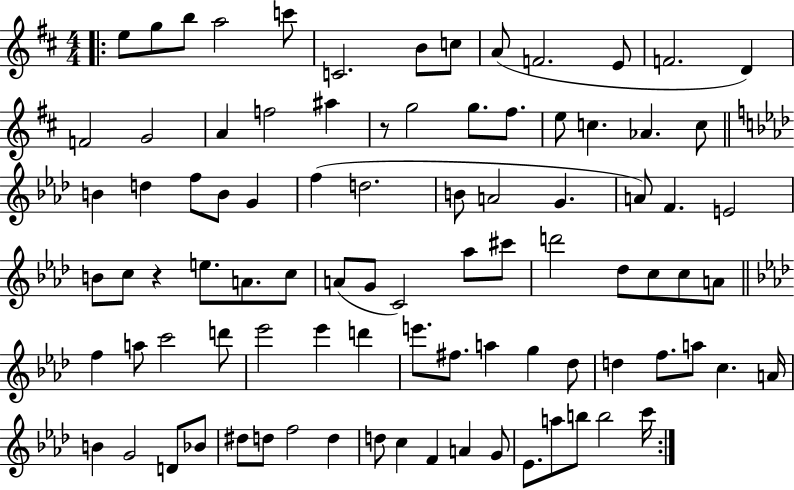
E5/e G5/e B5/e A5/h C6/e C4/h. B4/e C5/e A4/e F4/h. E4/e F4/h. D4/q F4/h G4/h A4/q F5/h A#5/q R/e G5/h G5/e. F#5/e. E5/e C5/q. Ab4/q. C5/e B4/q D5/q F5/e B4/e G4/q F5/q D5/h. B4/e A4/h G4/q. A4/e F4/q. E4/h B4/e C5/e R/q E5/e. A4/e. C5/e A4/e G4/e C4/h Ab5/e C#6/e D6/h Db5/e C5/e C5/e A4/e F5/q A5/e C6/h D6/e Eb6/h Eb6/q D6/q E6/e. F#5/e. A5/q G5/q Db5/e D5/q F5/e. A5/e C5/q. A4/s B4/q G4/h D4/e Bb4/e D#5/e D5/e F5/h D5/q D5/e C5/q F4/q A4/q G4/e Eb4/e. A5/e B5/e B5/h C6/s